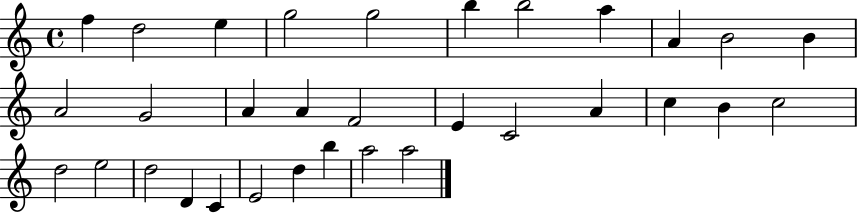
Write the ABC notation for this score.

X:1
T:
M:C
L:1/8
K:C
f2 d4 e2 | g4 g4 | b2 b4 a2 | A2 B4 B2 |
A4 G4 | A2 A2 F4 | E2 C4 A2 | c2 B2 c4 |
d4 e4 | d4 D2 C2 | E4 d2 b2 | a4 a4 |]